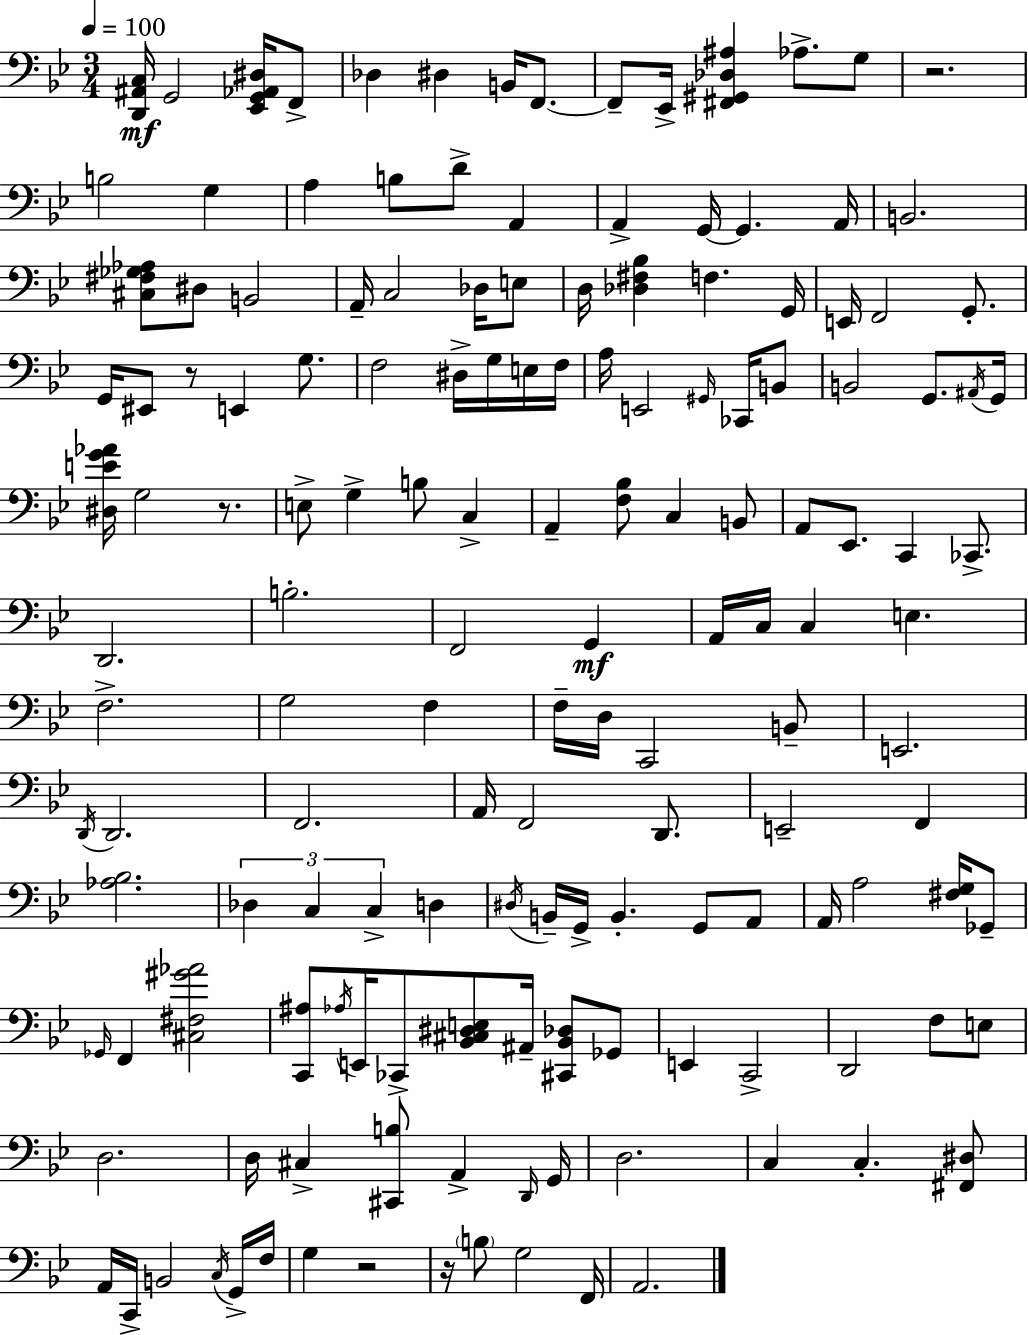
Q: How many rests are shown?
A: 5